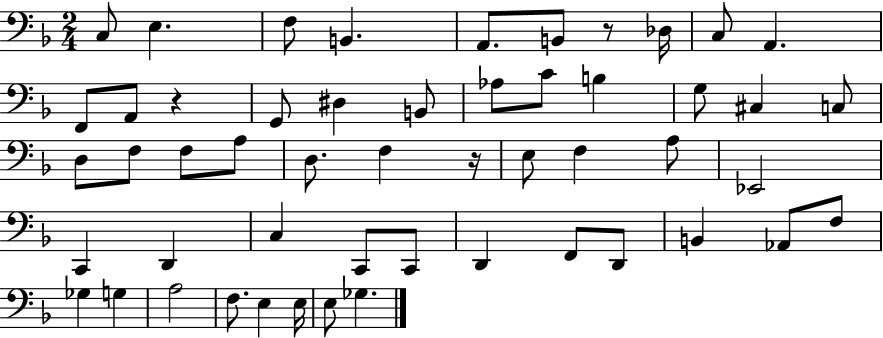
{
  \clef bass
  \numericTimeSignature
  \time 2/4
  \key f \major
  c8 e4. | f8 b,4. | a,8. b,8 r8 des16 | c8 a,4. | \break f,8 a,8 r4 | g,8 dis4 b,8 | aes8 c'8 b4 | g8 cis4 c8 | \break d8 f8 f8 a8 | d8. f4 r16 | e8 f4 a8 | ees,2 | \break c,4 d,4 | c4 c,8 c,8 | d,4 f,8 d,8 | b,4 aes,8 f8 | \break ges4 g4 | a2 | f8. e4 e16 | e8 ges4. | \break \bar "|."
}